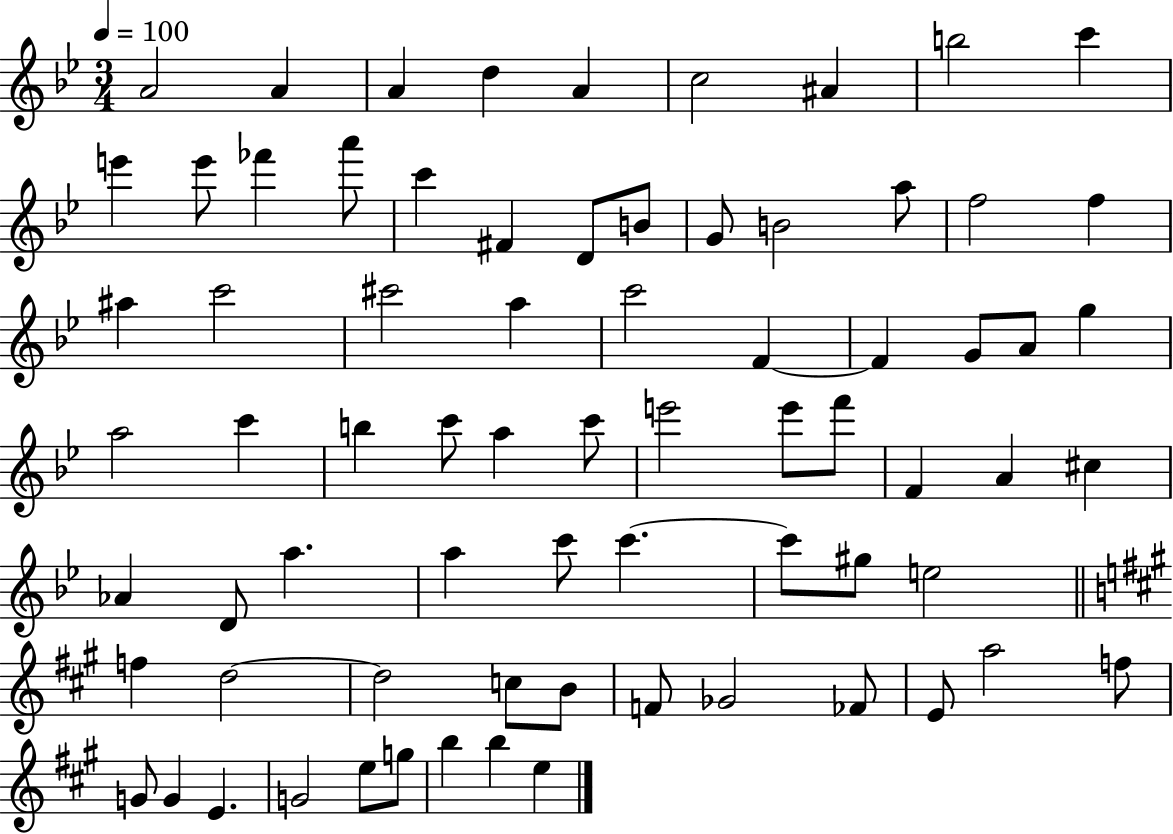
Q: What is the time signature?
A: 3/4